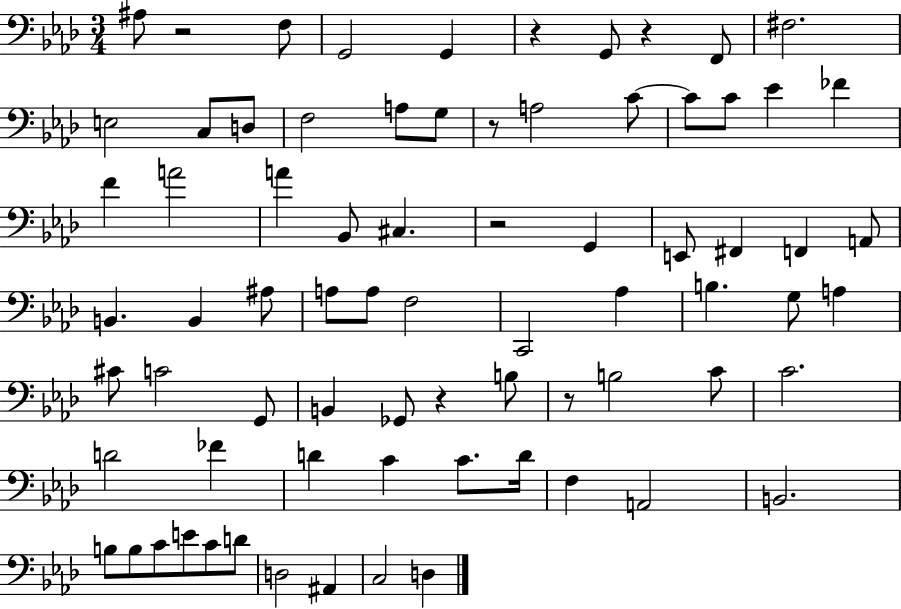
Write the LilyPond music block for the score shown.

{
  \clef bass
  \numericTimeSignature
  \time 3/4
  \key aes \major
  ais8 r2 f8 | g,2 g,4 | r4 g,8 r4 f,8 | fis2. | \break e2 c8 d8 | f2 a8 g8 | r8 a2 c'8~ | c'8 c'8 ees'4 fes'4 | \break f'4 a'2 | a'4 bes,8 cis4. | r2 g,4 | e,8 fis,4 f,4 a,8 | \break b,4. b,4 ais8 | a8 a8 f2 | c,2 aes4 | b4. g8 a4 | \break cis'8 c'2 g,8 | b,4 ges,8 r4 b8 | r8 b2 c'8 | c'2. | \break d'2 fes'4 | d'4 c'4 c'8. d'16 | f4 a,2 | b,2. | \break b8 b8 c'8 e'8 c'8 d'8 | d2 ais,4 | c2 d4 | \bar "|."
}